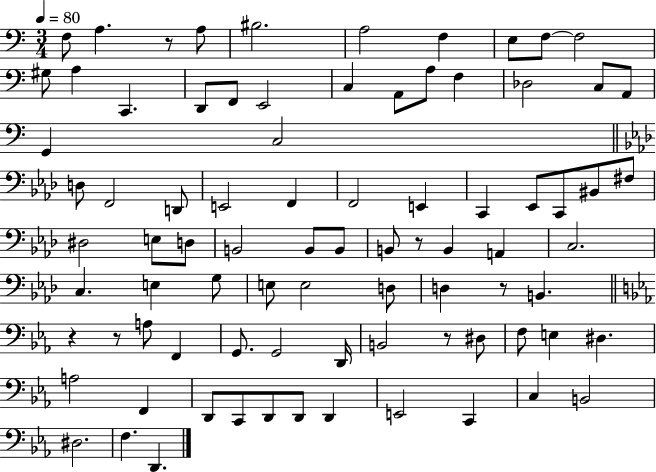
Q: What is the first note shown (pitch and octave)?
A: F3